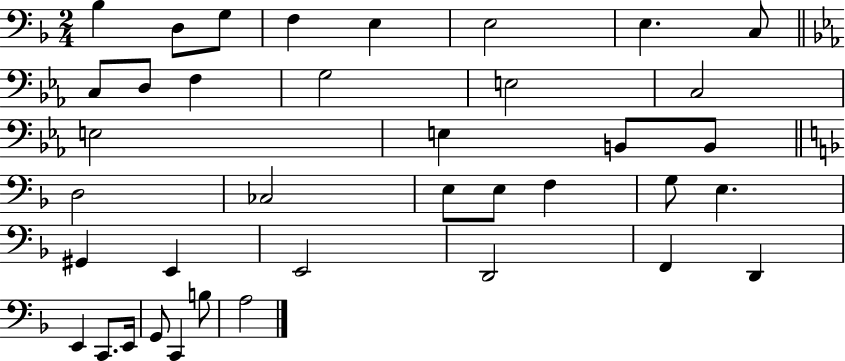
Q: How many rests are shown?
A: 0